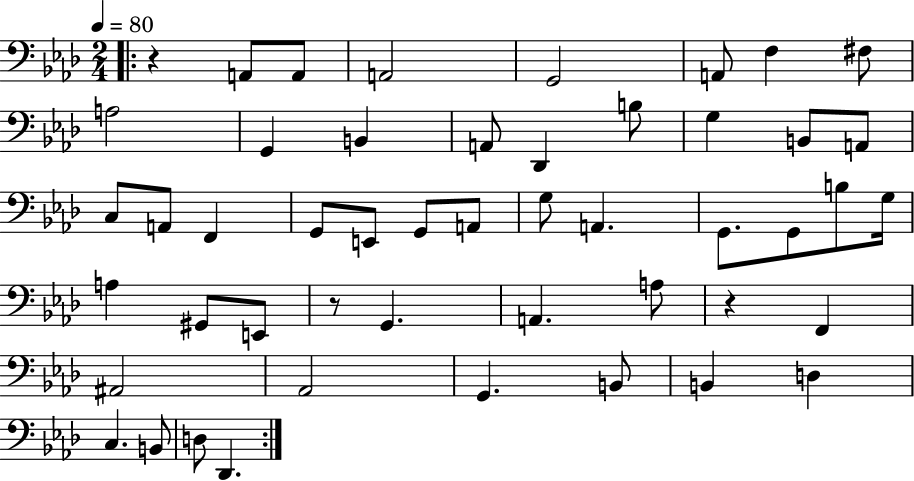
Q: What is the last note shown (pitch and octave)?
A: Db2